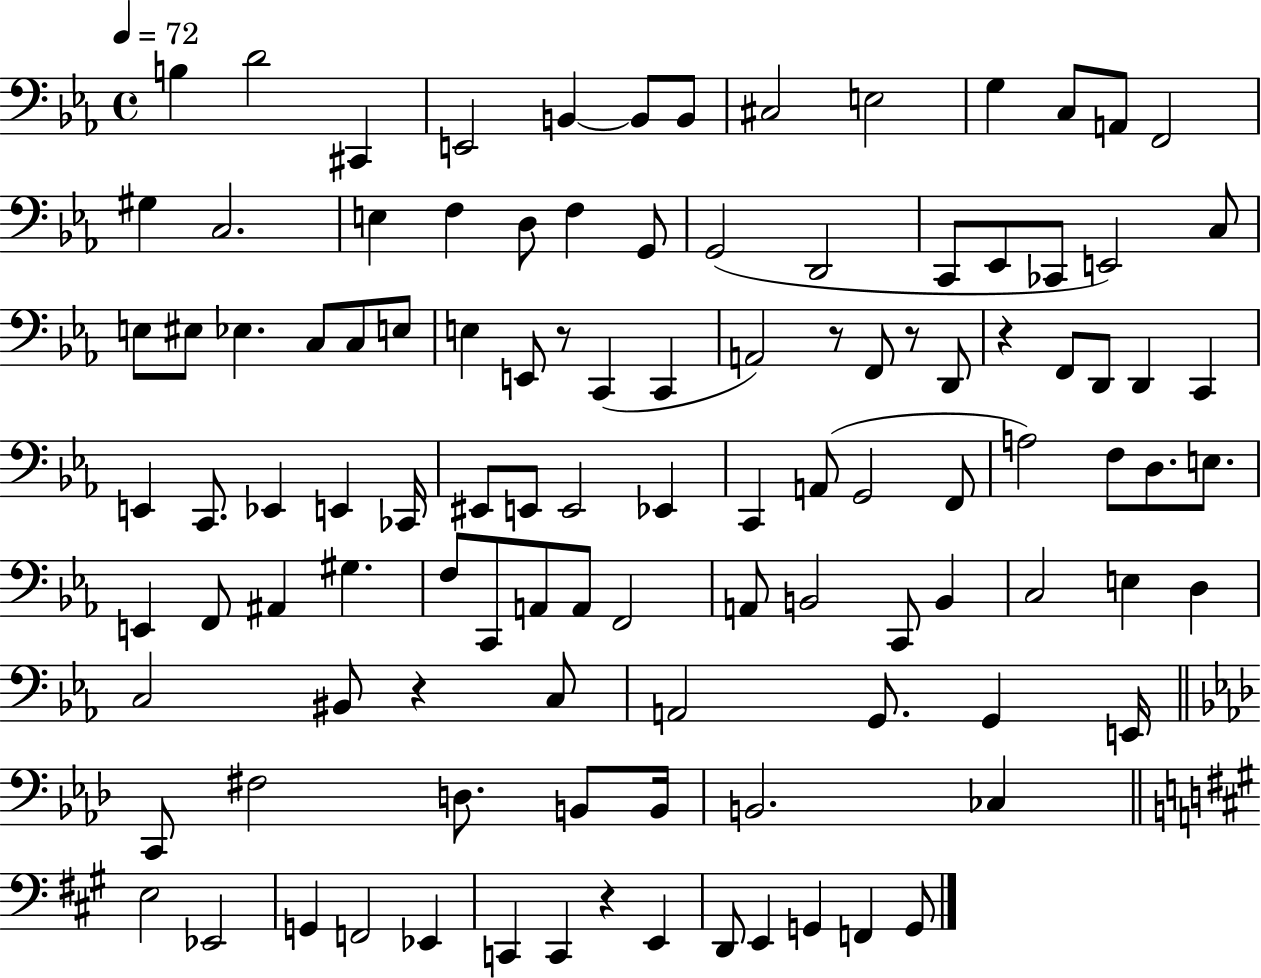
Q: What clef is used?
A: bass